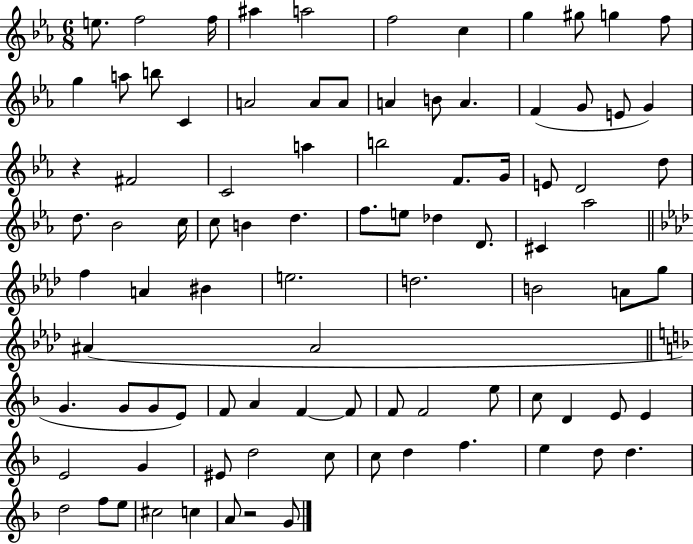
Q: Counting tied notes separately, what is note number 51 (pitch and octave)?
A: D5